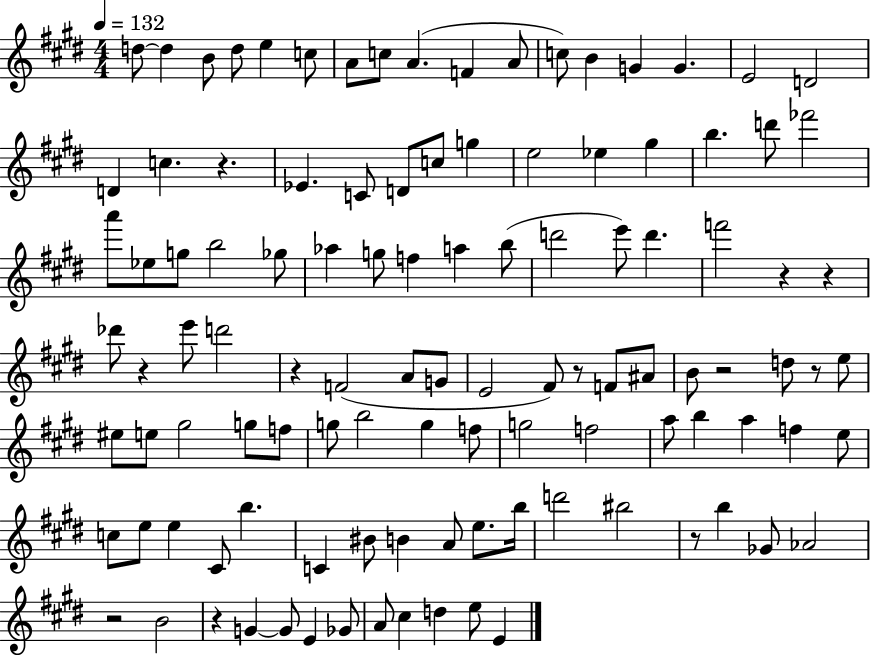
{
  \clef treble
  \numericTimeSignature
  \time 4/4
  \key e \major
  \tempo 4 = 132
  d''8~ d''4 b'8 d''8 e''4 c''8 | a'8 c''8 a'4.( f'4 a'8 | c''8) b'4 g'4 g'4. | e'2 d'2 | \break d'4 c''4. r4. | ees'4. c'8 d'8 c''8 g''4 | e''2 ees''4 gis''4 | b''4. d'''8 fes'''2 | \break a'''8 ees''8 g''8 b''2 ges''8 | aes''4 g''8 f''4 a''4 b''8( | d'''2 e'''8) d'''4. | f'''2 r4 r4 | \break des'''8 r4 e'''8 d'''2 | r4 f'2( a'8 g'8 | e'2 fis'8) r8 f'8 ais'8 | b'8 r2 d''8 r8 e''8 | \break eis''8 e''8 gis''2 g''8 f''8 | g''8 b''2 g''4 f''8 | g''2 f''2 | a''8 b''4 a''4 f''4 e''8 | \break c''8 e''8 e''4 cis'8 b''4. | c'4 bis'8 b'4 a'8 e''8. b''16 | d'''2 bis''2 | r8 b''4 ges'8 aes'2 | \break r2 b'2 | r4 g'4~ g'8 e'4 ges'8 | a'8 cis''4 d''4 e''8 e'4 | \bar "|."
}